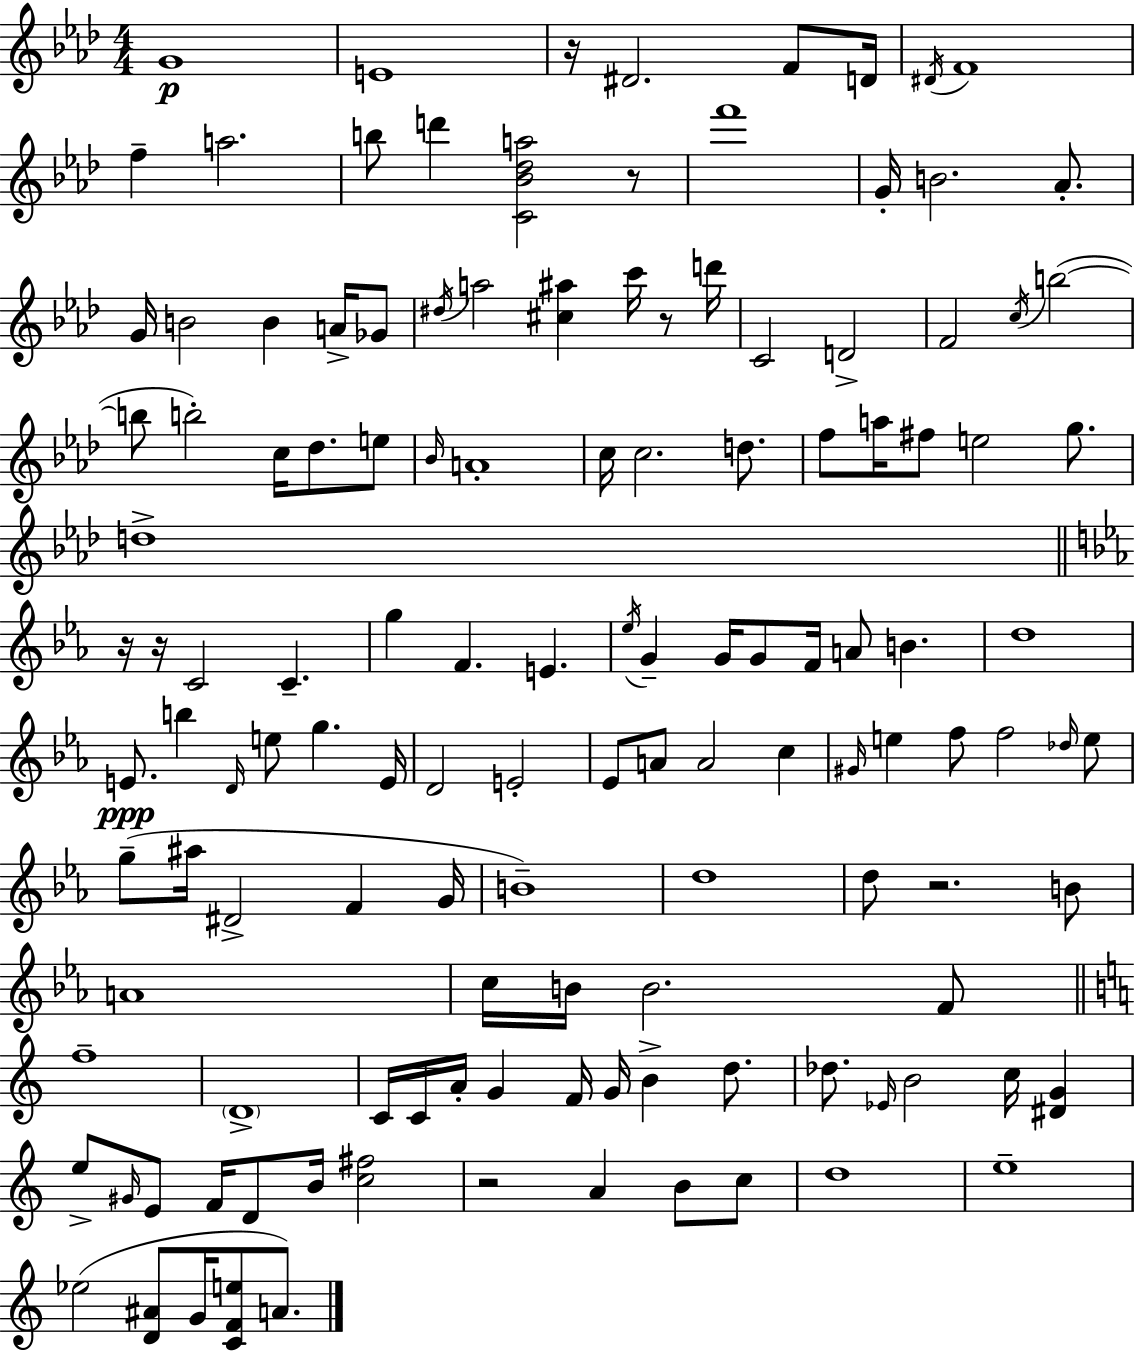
{
  \clef treble
  \numericTimeSignature
  \time 4/4
  \key aes \major
  g'1\p | e'1 | r16 dis'2. f'8 d'16 | \acciaccatura { dis'16 } f'1 | \break f''4-- a''2. | b''8 d'''4 <c' bes' des'' a''>2 r8 | f'''1 | g'16-. b'2. aes'8.-. | \break g'16 b'2 b'4 a'16-> ges'8 | \acciaccatura { dis''16 } a''2 <cis'' ais''>4 c'''16 r8 d'''16 | c'2 d'2-> | f'2 \acciaccatura { c''16 }( b''2~ | \break b''8 b''2-.) c''16 des''8. e''8 | \grace { bes'16 } a'1-. | c''16 c''2. d''8. | f''8 a''16 fis''8 e''2 g''8. | \break d''1-> | \bar "||" \break \key ees \major r16 r16 c'2 c'4.-- | g''4 f'4. e'4. | \acciaccatura { ees''16 } g'4-- g'16 g'8 f'16 a'8 b'4. | d''1 | \break e'8.\ppp b''4 \grace { d'16 } e''8 g''4. e'16 | d'2 e'2-. | ees'8 a'8 a'2 c''4 | \grace { gis'16 } e''4 f''8 f''2 \grace { des''16 } e''8 | \break g''8--( ais''16 dis'2-> f'4 g'16 | b'1--) | d''1 | d''8 r2. b'8 | \break a'1 | c''16 b'16 b'2. f'8 | \bar "||" \break \key a \minor f''1-- | \parenthesize d'1-> | c'16 c'16 a'16-. g'4 f'16 g'16 b'4-> d''8. | des''8. \grace { ees'16 } b'2 c''16 <dis' g'>4 | \break e''8-> \grace { gis'16 } e'8 f'16 d'8 b'16 <c'' fis''>2 | r2 a'4 b'8 c''8 | d''1 | e''1-- | \break ees''2( <d' ais'>8 g'16 <c' f' e''>8 a'8.) | \bar "|."
}